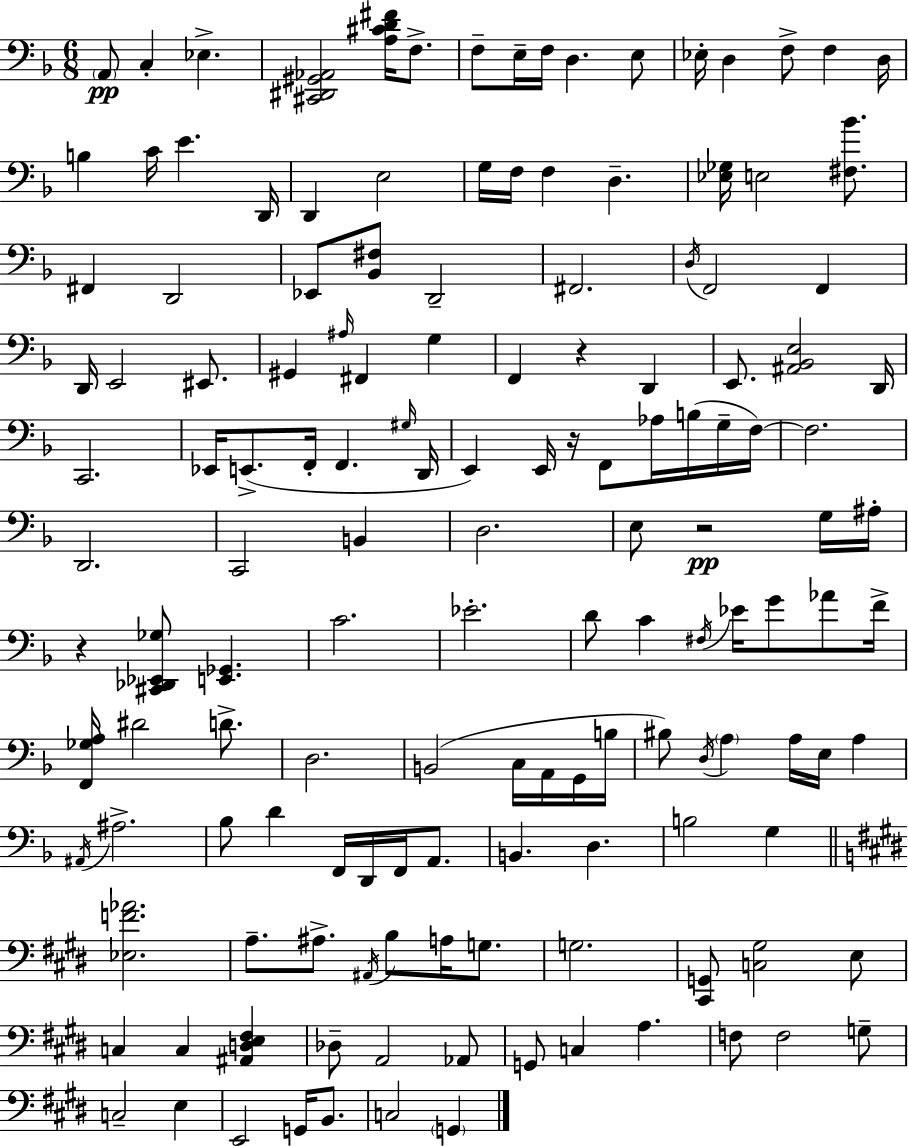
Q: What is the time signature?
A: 6/8